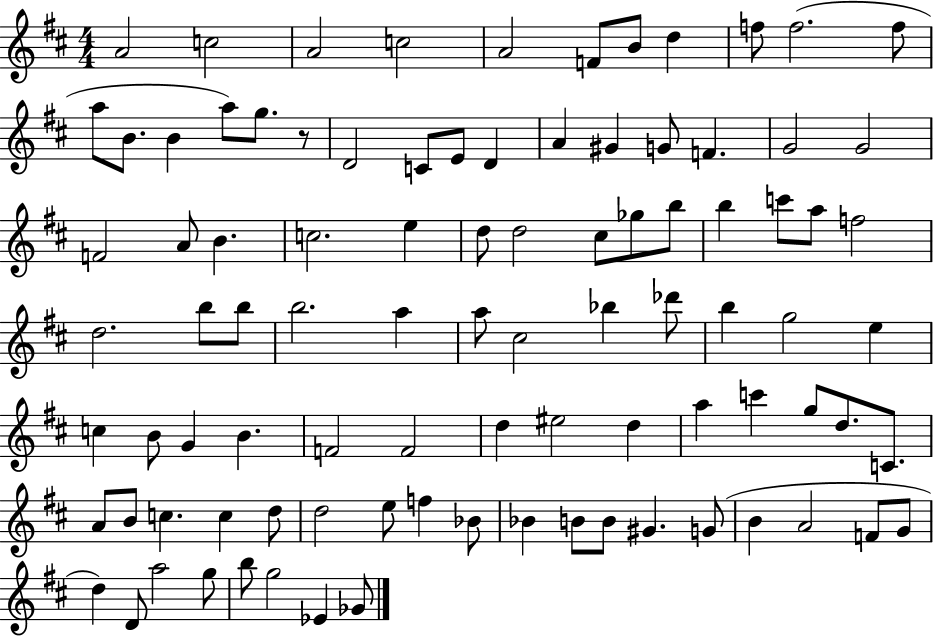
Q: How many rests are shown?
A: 1